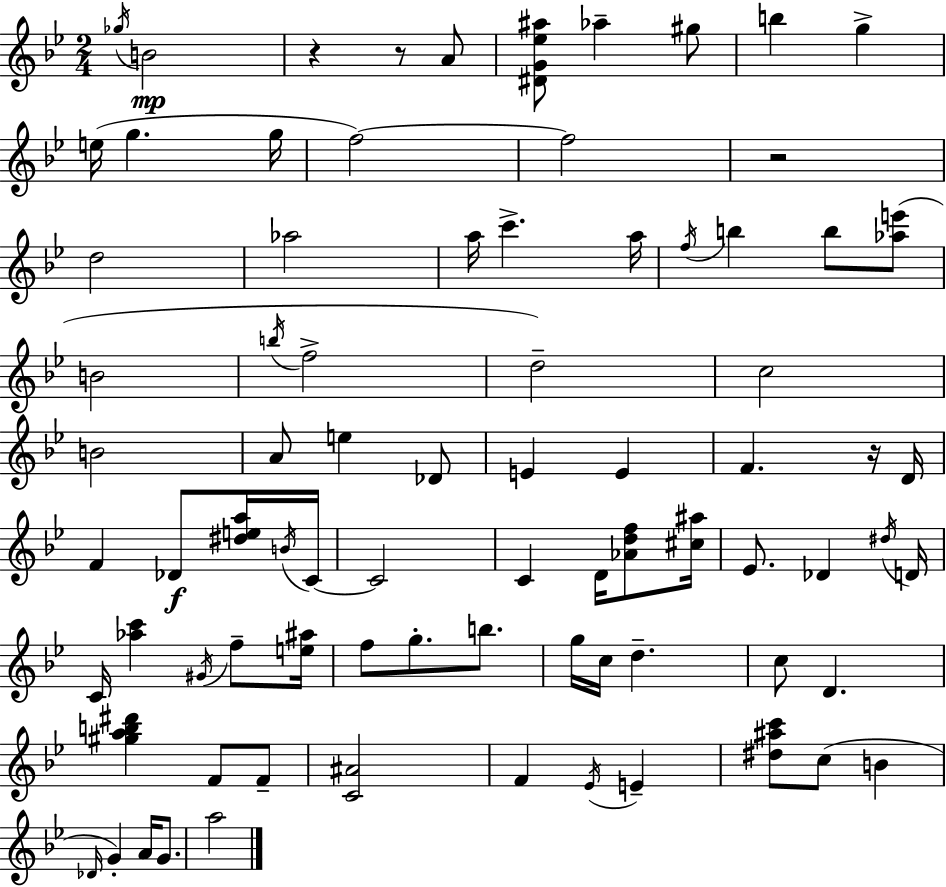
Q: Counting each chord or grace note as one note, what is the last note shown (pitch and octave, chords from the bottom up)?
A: A5